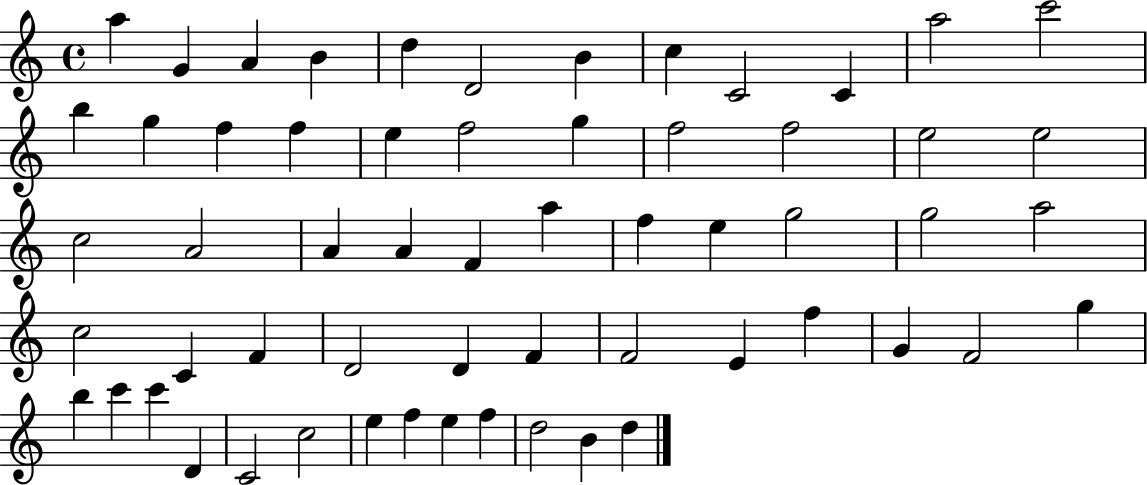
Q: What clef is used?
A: treble